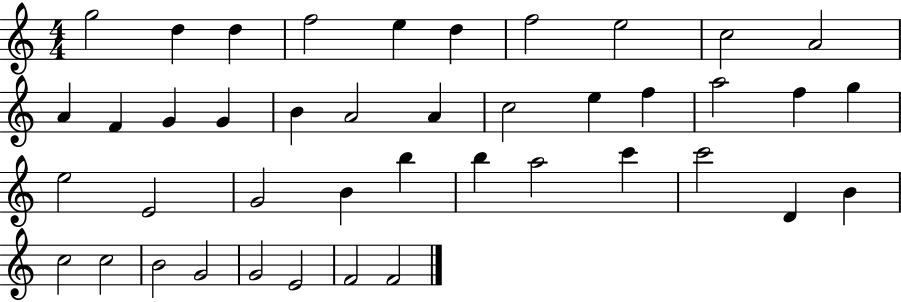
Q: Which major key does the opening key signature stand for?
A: C major